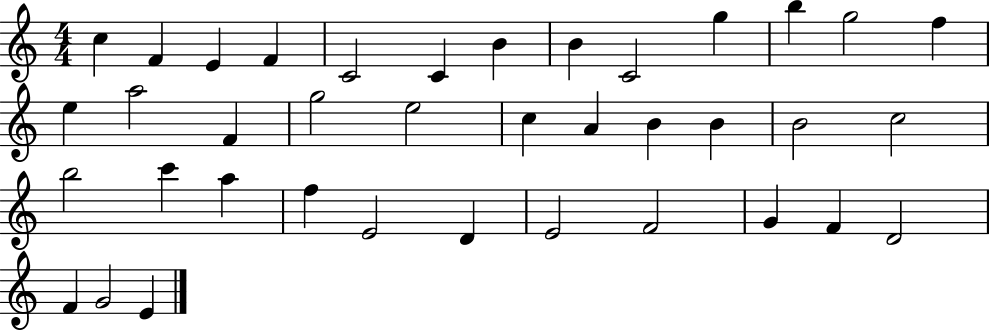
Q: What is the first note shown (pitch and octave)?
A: C5